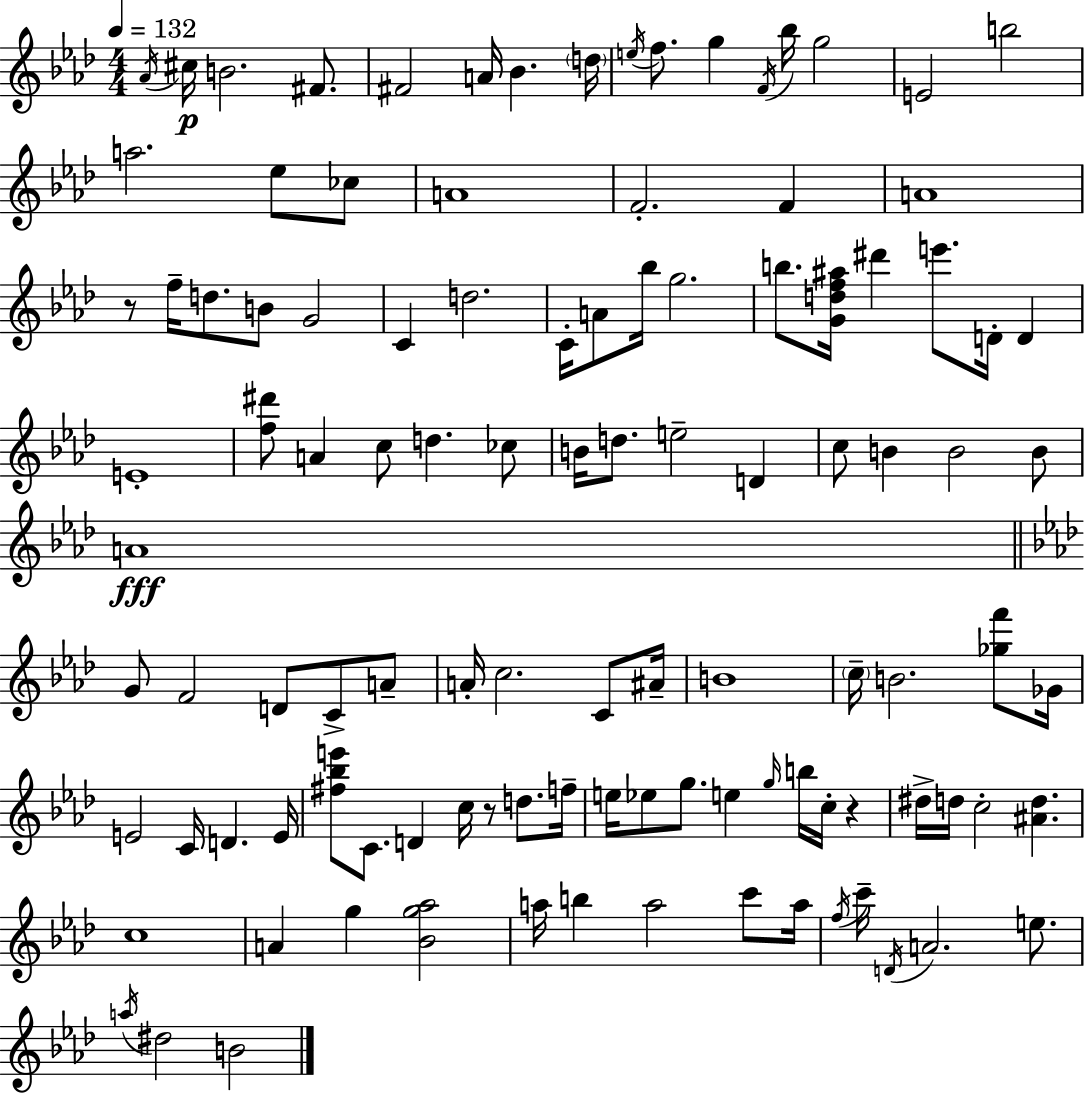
{
  \clef treble
  \numericTimeSignature
  \time 4/4
  \key f \minor
  \tempo 4 = 132
  \acciaccatura { aes'16 }\p cis''16 b'2. fis'8. | fis'2 a'16 bes'4. \parenthesize d''16 | \acciaccatura { e''16 } f''8. g''4 \acciaccatura { f'16 } bes''16 g''2 | e'2 b''2 | \break a''2. ees''8 ces''8 | a'1 | f'2.-. f'4 | a'1 | \break r8 f''16-- d''8. b'8 g'2 | c'4 d''2. | c'16-. a'8 bes''16 g''2. | b''8. <g' d'' f'' ais''>16 dis'''4 e'''8. d'16-. d'4 | \break e'1-. | <f'' dis'''>8 a'4 c''8 d''4. ces''8 | b'16 d''8. e''2-- d'4 | c''8 b'4 b'2 b'8 | \break a'1\fff | \bar "||" \break \key f \minor g'8 f'2 d'8 c'8-> a'8-- | a'16-. c''2. c'8 ais'16-- | b'1 | \parenthesize c''16-- b'2. <ges'' f'''>8 ges'16 | \break e'2 c'16 d'4. e'16 | <fis'' bes'' e'''>8 c'8. d'4 c''16 r8 d''8. f''16-- | e''16 ees''8 g''8. e''4 \grace { g''16 } b''16 c''16-. r4 | dis''16-> d''16 c''2-. <ais' d''>4. | \break c''1 | a'4 g''4 <bes' g'' aes''>2 | a''16 b''4 a''2 c'''8 a''16 | \acciaccatura { f''16 } c'''16-- \acciaccatura { d'16 } a'2. e''8. | \break \acciaccatura { a''16 } dis''2 b'2 | \bar "|."
}